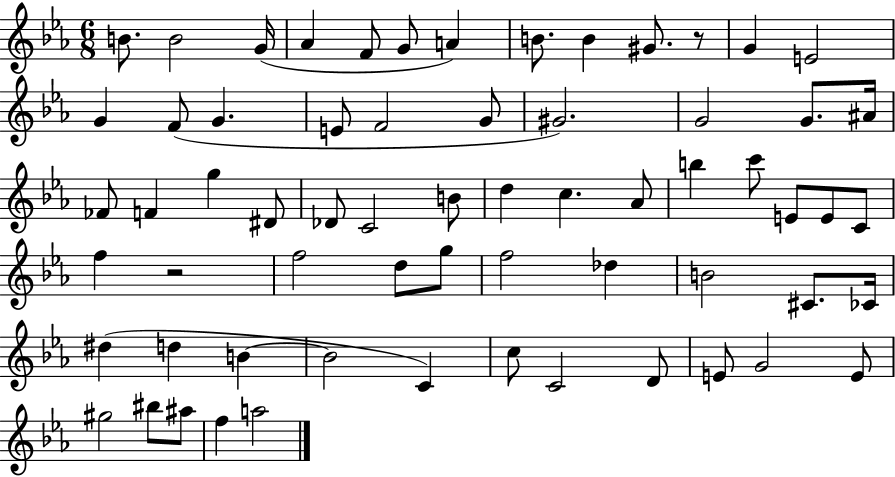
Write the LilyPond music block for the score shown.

{
  \clef treble
  \numericTimeSignature
  \time 6/8
  \key ees \major
  b'8. b'2 g'16( | aes'4 f'8 g'8 a'4) | b'8. b'4 gis'8. r8 | g'4 e'2 | \break g'4 f'8( g'4. | e'8 f'2 g'8 | gis'2.) | g'2 g'8. ais'16 | \break fes'8 f'4 g''4 dis'8 | des'8 c'2 b'8 | d''4 c''4. aes'8 | b''4 c'''8 e'8 e'8 c'8 | \break f''4 r2 | f''2 d''8 g''8 | f''2 des''4 | b'2 cis'8. ces'16 | \break dis''4( d''4 b'4~ | b'2 c'4) | c''8 c'2 d'8 | e'8 g'2 e'8 | \break gis''2 bis''8 ais''8 | f''4 a''2 | \bar "|."
}